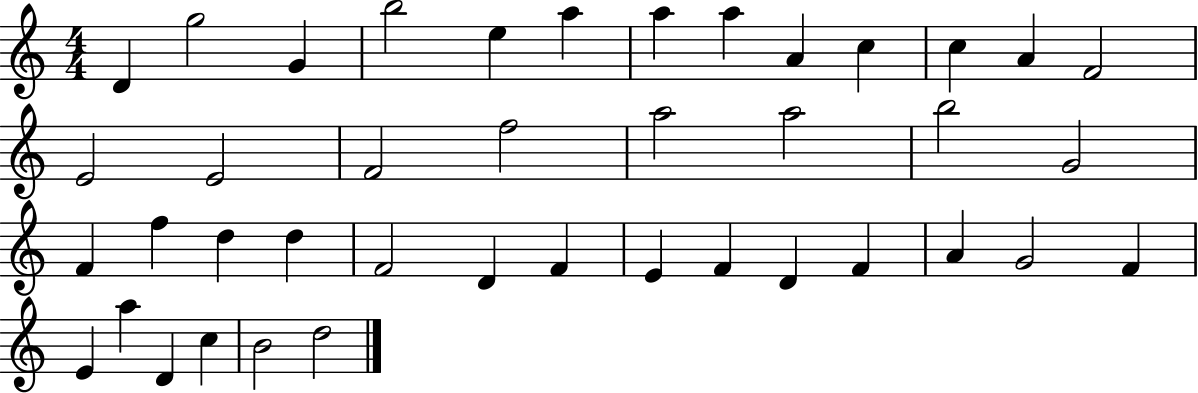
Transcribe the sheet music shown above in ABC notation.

X:1
T:
M:4/4
L:1/8
K:C
D2 g4 G2 | b4 e2 a2 | a2 a2 A2 c2 | c2 A2 F4 |
E4 E4 | F4 f4 | a4 a4 | b4 G4 |
F2 f2 d2 d2 | F4 D2 F2 | E2 F2 D2 F2 | A2 G4 F2 |
E2 a2 D2 c2 | B4 d4 |]